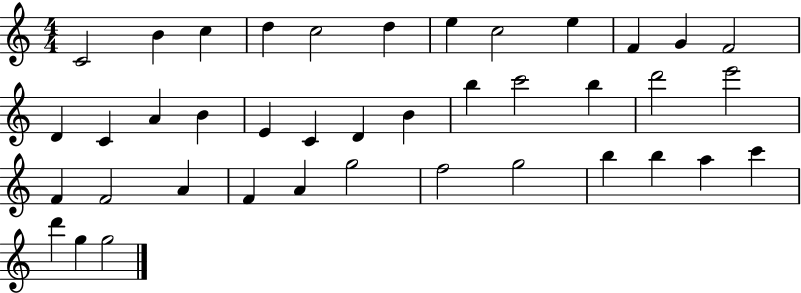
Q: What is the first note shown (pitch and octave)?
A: C4